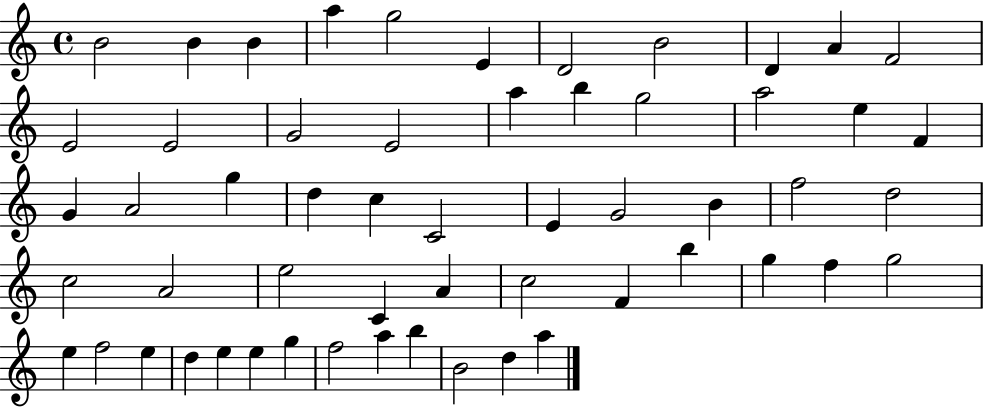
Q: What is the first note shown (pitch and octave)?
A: B4